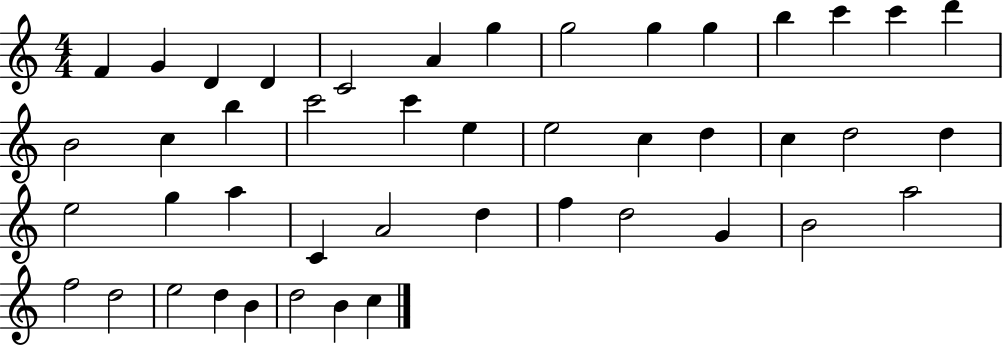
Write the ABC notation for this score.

X:1
T:
M:4/4
L:1/8
K:C
F2 G2 D2 D2 | C4 A2 g2 | g4 g2 g2 | b2 c'2 c'2 d'2 |
B4 c2 b2 | c'4 c'2 e2 | e4 c2 d2 | c2 d4 d2 |
e4 g2 a2 | C2 A4 d2 | f2 d4 G2 | B4 a4 |
f4 d4 | e4 d2 B2 | d4 B2 c2 |]